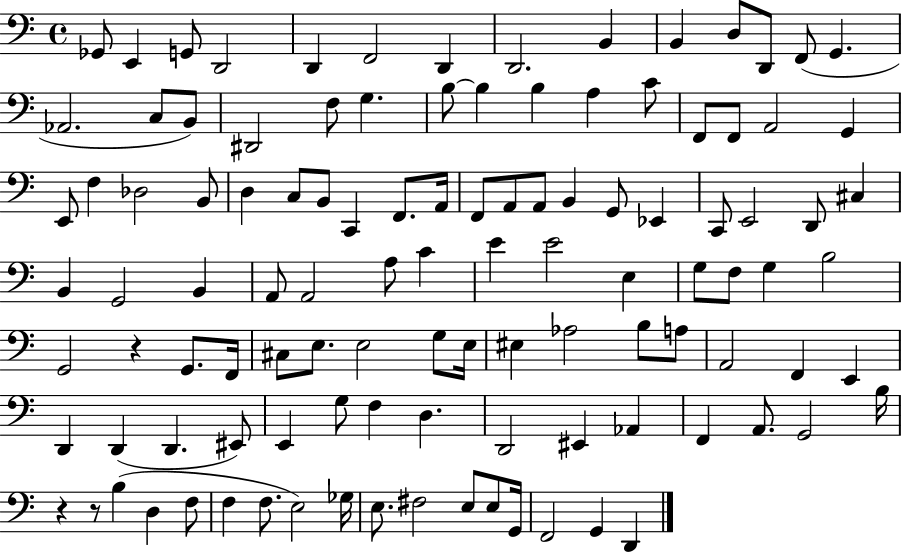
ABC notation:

X:1
T:
M:C
L:1/8
K:C clef=bass
_G,, E,,2 =G,, D,,4 | D,,2 F,,4 D,,2 | D,,6 B,,2 | B,,2 D, D,, (F,, G,,3 |
_A,,6 C, B,,) | ^D,,4 F, G,3 | B,- B,2 B,2 A,2 C | F,, F,, A,,4 G,,2 |
E,, F,2 _D,4 B,, | D,2 C, B,, C,,2 F,,3/2 A,,/2 | F,, A,, A,, B,,2 G,, _E,,2 | C,, E,,4 D,, ^C,2 |
B,,2 G,,4 B,,2 | A,, A,,4 A, C2 | E2 E4 E,2 | G, F, G,2 B,4 |
G,,4 z2 G,,3/2 F,,/2 | ^C, E,3/2 E,4 G, E,/2 | ^E,2 _A,4 B, =A, | A,,4 F,,2 E,,2 |
D,,2 (D,,2 D,,3 ^E,,) | E,,2 G, F,2 D,3 | D,,4 ^E,,2 _A,,2 | F,,2 A,,3/2 G,,4 B,/2 |
z2 z (B,2 D,2 F, | F,2 F,3/2 E,4) _G,/2 | E,3/2 ^F,4 E, E, G,,/2 | F,,4 G,,2 D,,2 |]